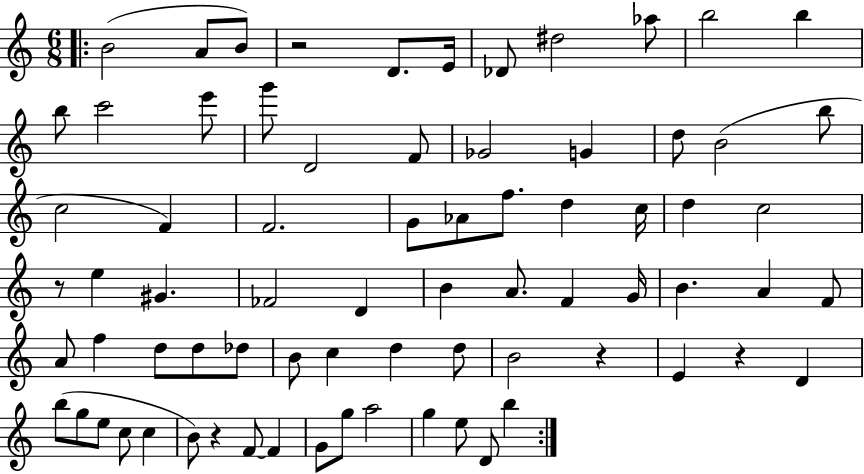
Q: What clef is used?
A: treble